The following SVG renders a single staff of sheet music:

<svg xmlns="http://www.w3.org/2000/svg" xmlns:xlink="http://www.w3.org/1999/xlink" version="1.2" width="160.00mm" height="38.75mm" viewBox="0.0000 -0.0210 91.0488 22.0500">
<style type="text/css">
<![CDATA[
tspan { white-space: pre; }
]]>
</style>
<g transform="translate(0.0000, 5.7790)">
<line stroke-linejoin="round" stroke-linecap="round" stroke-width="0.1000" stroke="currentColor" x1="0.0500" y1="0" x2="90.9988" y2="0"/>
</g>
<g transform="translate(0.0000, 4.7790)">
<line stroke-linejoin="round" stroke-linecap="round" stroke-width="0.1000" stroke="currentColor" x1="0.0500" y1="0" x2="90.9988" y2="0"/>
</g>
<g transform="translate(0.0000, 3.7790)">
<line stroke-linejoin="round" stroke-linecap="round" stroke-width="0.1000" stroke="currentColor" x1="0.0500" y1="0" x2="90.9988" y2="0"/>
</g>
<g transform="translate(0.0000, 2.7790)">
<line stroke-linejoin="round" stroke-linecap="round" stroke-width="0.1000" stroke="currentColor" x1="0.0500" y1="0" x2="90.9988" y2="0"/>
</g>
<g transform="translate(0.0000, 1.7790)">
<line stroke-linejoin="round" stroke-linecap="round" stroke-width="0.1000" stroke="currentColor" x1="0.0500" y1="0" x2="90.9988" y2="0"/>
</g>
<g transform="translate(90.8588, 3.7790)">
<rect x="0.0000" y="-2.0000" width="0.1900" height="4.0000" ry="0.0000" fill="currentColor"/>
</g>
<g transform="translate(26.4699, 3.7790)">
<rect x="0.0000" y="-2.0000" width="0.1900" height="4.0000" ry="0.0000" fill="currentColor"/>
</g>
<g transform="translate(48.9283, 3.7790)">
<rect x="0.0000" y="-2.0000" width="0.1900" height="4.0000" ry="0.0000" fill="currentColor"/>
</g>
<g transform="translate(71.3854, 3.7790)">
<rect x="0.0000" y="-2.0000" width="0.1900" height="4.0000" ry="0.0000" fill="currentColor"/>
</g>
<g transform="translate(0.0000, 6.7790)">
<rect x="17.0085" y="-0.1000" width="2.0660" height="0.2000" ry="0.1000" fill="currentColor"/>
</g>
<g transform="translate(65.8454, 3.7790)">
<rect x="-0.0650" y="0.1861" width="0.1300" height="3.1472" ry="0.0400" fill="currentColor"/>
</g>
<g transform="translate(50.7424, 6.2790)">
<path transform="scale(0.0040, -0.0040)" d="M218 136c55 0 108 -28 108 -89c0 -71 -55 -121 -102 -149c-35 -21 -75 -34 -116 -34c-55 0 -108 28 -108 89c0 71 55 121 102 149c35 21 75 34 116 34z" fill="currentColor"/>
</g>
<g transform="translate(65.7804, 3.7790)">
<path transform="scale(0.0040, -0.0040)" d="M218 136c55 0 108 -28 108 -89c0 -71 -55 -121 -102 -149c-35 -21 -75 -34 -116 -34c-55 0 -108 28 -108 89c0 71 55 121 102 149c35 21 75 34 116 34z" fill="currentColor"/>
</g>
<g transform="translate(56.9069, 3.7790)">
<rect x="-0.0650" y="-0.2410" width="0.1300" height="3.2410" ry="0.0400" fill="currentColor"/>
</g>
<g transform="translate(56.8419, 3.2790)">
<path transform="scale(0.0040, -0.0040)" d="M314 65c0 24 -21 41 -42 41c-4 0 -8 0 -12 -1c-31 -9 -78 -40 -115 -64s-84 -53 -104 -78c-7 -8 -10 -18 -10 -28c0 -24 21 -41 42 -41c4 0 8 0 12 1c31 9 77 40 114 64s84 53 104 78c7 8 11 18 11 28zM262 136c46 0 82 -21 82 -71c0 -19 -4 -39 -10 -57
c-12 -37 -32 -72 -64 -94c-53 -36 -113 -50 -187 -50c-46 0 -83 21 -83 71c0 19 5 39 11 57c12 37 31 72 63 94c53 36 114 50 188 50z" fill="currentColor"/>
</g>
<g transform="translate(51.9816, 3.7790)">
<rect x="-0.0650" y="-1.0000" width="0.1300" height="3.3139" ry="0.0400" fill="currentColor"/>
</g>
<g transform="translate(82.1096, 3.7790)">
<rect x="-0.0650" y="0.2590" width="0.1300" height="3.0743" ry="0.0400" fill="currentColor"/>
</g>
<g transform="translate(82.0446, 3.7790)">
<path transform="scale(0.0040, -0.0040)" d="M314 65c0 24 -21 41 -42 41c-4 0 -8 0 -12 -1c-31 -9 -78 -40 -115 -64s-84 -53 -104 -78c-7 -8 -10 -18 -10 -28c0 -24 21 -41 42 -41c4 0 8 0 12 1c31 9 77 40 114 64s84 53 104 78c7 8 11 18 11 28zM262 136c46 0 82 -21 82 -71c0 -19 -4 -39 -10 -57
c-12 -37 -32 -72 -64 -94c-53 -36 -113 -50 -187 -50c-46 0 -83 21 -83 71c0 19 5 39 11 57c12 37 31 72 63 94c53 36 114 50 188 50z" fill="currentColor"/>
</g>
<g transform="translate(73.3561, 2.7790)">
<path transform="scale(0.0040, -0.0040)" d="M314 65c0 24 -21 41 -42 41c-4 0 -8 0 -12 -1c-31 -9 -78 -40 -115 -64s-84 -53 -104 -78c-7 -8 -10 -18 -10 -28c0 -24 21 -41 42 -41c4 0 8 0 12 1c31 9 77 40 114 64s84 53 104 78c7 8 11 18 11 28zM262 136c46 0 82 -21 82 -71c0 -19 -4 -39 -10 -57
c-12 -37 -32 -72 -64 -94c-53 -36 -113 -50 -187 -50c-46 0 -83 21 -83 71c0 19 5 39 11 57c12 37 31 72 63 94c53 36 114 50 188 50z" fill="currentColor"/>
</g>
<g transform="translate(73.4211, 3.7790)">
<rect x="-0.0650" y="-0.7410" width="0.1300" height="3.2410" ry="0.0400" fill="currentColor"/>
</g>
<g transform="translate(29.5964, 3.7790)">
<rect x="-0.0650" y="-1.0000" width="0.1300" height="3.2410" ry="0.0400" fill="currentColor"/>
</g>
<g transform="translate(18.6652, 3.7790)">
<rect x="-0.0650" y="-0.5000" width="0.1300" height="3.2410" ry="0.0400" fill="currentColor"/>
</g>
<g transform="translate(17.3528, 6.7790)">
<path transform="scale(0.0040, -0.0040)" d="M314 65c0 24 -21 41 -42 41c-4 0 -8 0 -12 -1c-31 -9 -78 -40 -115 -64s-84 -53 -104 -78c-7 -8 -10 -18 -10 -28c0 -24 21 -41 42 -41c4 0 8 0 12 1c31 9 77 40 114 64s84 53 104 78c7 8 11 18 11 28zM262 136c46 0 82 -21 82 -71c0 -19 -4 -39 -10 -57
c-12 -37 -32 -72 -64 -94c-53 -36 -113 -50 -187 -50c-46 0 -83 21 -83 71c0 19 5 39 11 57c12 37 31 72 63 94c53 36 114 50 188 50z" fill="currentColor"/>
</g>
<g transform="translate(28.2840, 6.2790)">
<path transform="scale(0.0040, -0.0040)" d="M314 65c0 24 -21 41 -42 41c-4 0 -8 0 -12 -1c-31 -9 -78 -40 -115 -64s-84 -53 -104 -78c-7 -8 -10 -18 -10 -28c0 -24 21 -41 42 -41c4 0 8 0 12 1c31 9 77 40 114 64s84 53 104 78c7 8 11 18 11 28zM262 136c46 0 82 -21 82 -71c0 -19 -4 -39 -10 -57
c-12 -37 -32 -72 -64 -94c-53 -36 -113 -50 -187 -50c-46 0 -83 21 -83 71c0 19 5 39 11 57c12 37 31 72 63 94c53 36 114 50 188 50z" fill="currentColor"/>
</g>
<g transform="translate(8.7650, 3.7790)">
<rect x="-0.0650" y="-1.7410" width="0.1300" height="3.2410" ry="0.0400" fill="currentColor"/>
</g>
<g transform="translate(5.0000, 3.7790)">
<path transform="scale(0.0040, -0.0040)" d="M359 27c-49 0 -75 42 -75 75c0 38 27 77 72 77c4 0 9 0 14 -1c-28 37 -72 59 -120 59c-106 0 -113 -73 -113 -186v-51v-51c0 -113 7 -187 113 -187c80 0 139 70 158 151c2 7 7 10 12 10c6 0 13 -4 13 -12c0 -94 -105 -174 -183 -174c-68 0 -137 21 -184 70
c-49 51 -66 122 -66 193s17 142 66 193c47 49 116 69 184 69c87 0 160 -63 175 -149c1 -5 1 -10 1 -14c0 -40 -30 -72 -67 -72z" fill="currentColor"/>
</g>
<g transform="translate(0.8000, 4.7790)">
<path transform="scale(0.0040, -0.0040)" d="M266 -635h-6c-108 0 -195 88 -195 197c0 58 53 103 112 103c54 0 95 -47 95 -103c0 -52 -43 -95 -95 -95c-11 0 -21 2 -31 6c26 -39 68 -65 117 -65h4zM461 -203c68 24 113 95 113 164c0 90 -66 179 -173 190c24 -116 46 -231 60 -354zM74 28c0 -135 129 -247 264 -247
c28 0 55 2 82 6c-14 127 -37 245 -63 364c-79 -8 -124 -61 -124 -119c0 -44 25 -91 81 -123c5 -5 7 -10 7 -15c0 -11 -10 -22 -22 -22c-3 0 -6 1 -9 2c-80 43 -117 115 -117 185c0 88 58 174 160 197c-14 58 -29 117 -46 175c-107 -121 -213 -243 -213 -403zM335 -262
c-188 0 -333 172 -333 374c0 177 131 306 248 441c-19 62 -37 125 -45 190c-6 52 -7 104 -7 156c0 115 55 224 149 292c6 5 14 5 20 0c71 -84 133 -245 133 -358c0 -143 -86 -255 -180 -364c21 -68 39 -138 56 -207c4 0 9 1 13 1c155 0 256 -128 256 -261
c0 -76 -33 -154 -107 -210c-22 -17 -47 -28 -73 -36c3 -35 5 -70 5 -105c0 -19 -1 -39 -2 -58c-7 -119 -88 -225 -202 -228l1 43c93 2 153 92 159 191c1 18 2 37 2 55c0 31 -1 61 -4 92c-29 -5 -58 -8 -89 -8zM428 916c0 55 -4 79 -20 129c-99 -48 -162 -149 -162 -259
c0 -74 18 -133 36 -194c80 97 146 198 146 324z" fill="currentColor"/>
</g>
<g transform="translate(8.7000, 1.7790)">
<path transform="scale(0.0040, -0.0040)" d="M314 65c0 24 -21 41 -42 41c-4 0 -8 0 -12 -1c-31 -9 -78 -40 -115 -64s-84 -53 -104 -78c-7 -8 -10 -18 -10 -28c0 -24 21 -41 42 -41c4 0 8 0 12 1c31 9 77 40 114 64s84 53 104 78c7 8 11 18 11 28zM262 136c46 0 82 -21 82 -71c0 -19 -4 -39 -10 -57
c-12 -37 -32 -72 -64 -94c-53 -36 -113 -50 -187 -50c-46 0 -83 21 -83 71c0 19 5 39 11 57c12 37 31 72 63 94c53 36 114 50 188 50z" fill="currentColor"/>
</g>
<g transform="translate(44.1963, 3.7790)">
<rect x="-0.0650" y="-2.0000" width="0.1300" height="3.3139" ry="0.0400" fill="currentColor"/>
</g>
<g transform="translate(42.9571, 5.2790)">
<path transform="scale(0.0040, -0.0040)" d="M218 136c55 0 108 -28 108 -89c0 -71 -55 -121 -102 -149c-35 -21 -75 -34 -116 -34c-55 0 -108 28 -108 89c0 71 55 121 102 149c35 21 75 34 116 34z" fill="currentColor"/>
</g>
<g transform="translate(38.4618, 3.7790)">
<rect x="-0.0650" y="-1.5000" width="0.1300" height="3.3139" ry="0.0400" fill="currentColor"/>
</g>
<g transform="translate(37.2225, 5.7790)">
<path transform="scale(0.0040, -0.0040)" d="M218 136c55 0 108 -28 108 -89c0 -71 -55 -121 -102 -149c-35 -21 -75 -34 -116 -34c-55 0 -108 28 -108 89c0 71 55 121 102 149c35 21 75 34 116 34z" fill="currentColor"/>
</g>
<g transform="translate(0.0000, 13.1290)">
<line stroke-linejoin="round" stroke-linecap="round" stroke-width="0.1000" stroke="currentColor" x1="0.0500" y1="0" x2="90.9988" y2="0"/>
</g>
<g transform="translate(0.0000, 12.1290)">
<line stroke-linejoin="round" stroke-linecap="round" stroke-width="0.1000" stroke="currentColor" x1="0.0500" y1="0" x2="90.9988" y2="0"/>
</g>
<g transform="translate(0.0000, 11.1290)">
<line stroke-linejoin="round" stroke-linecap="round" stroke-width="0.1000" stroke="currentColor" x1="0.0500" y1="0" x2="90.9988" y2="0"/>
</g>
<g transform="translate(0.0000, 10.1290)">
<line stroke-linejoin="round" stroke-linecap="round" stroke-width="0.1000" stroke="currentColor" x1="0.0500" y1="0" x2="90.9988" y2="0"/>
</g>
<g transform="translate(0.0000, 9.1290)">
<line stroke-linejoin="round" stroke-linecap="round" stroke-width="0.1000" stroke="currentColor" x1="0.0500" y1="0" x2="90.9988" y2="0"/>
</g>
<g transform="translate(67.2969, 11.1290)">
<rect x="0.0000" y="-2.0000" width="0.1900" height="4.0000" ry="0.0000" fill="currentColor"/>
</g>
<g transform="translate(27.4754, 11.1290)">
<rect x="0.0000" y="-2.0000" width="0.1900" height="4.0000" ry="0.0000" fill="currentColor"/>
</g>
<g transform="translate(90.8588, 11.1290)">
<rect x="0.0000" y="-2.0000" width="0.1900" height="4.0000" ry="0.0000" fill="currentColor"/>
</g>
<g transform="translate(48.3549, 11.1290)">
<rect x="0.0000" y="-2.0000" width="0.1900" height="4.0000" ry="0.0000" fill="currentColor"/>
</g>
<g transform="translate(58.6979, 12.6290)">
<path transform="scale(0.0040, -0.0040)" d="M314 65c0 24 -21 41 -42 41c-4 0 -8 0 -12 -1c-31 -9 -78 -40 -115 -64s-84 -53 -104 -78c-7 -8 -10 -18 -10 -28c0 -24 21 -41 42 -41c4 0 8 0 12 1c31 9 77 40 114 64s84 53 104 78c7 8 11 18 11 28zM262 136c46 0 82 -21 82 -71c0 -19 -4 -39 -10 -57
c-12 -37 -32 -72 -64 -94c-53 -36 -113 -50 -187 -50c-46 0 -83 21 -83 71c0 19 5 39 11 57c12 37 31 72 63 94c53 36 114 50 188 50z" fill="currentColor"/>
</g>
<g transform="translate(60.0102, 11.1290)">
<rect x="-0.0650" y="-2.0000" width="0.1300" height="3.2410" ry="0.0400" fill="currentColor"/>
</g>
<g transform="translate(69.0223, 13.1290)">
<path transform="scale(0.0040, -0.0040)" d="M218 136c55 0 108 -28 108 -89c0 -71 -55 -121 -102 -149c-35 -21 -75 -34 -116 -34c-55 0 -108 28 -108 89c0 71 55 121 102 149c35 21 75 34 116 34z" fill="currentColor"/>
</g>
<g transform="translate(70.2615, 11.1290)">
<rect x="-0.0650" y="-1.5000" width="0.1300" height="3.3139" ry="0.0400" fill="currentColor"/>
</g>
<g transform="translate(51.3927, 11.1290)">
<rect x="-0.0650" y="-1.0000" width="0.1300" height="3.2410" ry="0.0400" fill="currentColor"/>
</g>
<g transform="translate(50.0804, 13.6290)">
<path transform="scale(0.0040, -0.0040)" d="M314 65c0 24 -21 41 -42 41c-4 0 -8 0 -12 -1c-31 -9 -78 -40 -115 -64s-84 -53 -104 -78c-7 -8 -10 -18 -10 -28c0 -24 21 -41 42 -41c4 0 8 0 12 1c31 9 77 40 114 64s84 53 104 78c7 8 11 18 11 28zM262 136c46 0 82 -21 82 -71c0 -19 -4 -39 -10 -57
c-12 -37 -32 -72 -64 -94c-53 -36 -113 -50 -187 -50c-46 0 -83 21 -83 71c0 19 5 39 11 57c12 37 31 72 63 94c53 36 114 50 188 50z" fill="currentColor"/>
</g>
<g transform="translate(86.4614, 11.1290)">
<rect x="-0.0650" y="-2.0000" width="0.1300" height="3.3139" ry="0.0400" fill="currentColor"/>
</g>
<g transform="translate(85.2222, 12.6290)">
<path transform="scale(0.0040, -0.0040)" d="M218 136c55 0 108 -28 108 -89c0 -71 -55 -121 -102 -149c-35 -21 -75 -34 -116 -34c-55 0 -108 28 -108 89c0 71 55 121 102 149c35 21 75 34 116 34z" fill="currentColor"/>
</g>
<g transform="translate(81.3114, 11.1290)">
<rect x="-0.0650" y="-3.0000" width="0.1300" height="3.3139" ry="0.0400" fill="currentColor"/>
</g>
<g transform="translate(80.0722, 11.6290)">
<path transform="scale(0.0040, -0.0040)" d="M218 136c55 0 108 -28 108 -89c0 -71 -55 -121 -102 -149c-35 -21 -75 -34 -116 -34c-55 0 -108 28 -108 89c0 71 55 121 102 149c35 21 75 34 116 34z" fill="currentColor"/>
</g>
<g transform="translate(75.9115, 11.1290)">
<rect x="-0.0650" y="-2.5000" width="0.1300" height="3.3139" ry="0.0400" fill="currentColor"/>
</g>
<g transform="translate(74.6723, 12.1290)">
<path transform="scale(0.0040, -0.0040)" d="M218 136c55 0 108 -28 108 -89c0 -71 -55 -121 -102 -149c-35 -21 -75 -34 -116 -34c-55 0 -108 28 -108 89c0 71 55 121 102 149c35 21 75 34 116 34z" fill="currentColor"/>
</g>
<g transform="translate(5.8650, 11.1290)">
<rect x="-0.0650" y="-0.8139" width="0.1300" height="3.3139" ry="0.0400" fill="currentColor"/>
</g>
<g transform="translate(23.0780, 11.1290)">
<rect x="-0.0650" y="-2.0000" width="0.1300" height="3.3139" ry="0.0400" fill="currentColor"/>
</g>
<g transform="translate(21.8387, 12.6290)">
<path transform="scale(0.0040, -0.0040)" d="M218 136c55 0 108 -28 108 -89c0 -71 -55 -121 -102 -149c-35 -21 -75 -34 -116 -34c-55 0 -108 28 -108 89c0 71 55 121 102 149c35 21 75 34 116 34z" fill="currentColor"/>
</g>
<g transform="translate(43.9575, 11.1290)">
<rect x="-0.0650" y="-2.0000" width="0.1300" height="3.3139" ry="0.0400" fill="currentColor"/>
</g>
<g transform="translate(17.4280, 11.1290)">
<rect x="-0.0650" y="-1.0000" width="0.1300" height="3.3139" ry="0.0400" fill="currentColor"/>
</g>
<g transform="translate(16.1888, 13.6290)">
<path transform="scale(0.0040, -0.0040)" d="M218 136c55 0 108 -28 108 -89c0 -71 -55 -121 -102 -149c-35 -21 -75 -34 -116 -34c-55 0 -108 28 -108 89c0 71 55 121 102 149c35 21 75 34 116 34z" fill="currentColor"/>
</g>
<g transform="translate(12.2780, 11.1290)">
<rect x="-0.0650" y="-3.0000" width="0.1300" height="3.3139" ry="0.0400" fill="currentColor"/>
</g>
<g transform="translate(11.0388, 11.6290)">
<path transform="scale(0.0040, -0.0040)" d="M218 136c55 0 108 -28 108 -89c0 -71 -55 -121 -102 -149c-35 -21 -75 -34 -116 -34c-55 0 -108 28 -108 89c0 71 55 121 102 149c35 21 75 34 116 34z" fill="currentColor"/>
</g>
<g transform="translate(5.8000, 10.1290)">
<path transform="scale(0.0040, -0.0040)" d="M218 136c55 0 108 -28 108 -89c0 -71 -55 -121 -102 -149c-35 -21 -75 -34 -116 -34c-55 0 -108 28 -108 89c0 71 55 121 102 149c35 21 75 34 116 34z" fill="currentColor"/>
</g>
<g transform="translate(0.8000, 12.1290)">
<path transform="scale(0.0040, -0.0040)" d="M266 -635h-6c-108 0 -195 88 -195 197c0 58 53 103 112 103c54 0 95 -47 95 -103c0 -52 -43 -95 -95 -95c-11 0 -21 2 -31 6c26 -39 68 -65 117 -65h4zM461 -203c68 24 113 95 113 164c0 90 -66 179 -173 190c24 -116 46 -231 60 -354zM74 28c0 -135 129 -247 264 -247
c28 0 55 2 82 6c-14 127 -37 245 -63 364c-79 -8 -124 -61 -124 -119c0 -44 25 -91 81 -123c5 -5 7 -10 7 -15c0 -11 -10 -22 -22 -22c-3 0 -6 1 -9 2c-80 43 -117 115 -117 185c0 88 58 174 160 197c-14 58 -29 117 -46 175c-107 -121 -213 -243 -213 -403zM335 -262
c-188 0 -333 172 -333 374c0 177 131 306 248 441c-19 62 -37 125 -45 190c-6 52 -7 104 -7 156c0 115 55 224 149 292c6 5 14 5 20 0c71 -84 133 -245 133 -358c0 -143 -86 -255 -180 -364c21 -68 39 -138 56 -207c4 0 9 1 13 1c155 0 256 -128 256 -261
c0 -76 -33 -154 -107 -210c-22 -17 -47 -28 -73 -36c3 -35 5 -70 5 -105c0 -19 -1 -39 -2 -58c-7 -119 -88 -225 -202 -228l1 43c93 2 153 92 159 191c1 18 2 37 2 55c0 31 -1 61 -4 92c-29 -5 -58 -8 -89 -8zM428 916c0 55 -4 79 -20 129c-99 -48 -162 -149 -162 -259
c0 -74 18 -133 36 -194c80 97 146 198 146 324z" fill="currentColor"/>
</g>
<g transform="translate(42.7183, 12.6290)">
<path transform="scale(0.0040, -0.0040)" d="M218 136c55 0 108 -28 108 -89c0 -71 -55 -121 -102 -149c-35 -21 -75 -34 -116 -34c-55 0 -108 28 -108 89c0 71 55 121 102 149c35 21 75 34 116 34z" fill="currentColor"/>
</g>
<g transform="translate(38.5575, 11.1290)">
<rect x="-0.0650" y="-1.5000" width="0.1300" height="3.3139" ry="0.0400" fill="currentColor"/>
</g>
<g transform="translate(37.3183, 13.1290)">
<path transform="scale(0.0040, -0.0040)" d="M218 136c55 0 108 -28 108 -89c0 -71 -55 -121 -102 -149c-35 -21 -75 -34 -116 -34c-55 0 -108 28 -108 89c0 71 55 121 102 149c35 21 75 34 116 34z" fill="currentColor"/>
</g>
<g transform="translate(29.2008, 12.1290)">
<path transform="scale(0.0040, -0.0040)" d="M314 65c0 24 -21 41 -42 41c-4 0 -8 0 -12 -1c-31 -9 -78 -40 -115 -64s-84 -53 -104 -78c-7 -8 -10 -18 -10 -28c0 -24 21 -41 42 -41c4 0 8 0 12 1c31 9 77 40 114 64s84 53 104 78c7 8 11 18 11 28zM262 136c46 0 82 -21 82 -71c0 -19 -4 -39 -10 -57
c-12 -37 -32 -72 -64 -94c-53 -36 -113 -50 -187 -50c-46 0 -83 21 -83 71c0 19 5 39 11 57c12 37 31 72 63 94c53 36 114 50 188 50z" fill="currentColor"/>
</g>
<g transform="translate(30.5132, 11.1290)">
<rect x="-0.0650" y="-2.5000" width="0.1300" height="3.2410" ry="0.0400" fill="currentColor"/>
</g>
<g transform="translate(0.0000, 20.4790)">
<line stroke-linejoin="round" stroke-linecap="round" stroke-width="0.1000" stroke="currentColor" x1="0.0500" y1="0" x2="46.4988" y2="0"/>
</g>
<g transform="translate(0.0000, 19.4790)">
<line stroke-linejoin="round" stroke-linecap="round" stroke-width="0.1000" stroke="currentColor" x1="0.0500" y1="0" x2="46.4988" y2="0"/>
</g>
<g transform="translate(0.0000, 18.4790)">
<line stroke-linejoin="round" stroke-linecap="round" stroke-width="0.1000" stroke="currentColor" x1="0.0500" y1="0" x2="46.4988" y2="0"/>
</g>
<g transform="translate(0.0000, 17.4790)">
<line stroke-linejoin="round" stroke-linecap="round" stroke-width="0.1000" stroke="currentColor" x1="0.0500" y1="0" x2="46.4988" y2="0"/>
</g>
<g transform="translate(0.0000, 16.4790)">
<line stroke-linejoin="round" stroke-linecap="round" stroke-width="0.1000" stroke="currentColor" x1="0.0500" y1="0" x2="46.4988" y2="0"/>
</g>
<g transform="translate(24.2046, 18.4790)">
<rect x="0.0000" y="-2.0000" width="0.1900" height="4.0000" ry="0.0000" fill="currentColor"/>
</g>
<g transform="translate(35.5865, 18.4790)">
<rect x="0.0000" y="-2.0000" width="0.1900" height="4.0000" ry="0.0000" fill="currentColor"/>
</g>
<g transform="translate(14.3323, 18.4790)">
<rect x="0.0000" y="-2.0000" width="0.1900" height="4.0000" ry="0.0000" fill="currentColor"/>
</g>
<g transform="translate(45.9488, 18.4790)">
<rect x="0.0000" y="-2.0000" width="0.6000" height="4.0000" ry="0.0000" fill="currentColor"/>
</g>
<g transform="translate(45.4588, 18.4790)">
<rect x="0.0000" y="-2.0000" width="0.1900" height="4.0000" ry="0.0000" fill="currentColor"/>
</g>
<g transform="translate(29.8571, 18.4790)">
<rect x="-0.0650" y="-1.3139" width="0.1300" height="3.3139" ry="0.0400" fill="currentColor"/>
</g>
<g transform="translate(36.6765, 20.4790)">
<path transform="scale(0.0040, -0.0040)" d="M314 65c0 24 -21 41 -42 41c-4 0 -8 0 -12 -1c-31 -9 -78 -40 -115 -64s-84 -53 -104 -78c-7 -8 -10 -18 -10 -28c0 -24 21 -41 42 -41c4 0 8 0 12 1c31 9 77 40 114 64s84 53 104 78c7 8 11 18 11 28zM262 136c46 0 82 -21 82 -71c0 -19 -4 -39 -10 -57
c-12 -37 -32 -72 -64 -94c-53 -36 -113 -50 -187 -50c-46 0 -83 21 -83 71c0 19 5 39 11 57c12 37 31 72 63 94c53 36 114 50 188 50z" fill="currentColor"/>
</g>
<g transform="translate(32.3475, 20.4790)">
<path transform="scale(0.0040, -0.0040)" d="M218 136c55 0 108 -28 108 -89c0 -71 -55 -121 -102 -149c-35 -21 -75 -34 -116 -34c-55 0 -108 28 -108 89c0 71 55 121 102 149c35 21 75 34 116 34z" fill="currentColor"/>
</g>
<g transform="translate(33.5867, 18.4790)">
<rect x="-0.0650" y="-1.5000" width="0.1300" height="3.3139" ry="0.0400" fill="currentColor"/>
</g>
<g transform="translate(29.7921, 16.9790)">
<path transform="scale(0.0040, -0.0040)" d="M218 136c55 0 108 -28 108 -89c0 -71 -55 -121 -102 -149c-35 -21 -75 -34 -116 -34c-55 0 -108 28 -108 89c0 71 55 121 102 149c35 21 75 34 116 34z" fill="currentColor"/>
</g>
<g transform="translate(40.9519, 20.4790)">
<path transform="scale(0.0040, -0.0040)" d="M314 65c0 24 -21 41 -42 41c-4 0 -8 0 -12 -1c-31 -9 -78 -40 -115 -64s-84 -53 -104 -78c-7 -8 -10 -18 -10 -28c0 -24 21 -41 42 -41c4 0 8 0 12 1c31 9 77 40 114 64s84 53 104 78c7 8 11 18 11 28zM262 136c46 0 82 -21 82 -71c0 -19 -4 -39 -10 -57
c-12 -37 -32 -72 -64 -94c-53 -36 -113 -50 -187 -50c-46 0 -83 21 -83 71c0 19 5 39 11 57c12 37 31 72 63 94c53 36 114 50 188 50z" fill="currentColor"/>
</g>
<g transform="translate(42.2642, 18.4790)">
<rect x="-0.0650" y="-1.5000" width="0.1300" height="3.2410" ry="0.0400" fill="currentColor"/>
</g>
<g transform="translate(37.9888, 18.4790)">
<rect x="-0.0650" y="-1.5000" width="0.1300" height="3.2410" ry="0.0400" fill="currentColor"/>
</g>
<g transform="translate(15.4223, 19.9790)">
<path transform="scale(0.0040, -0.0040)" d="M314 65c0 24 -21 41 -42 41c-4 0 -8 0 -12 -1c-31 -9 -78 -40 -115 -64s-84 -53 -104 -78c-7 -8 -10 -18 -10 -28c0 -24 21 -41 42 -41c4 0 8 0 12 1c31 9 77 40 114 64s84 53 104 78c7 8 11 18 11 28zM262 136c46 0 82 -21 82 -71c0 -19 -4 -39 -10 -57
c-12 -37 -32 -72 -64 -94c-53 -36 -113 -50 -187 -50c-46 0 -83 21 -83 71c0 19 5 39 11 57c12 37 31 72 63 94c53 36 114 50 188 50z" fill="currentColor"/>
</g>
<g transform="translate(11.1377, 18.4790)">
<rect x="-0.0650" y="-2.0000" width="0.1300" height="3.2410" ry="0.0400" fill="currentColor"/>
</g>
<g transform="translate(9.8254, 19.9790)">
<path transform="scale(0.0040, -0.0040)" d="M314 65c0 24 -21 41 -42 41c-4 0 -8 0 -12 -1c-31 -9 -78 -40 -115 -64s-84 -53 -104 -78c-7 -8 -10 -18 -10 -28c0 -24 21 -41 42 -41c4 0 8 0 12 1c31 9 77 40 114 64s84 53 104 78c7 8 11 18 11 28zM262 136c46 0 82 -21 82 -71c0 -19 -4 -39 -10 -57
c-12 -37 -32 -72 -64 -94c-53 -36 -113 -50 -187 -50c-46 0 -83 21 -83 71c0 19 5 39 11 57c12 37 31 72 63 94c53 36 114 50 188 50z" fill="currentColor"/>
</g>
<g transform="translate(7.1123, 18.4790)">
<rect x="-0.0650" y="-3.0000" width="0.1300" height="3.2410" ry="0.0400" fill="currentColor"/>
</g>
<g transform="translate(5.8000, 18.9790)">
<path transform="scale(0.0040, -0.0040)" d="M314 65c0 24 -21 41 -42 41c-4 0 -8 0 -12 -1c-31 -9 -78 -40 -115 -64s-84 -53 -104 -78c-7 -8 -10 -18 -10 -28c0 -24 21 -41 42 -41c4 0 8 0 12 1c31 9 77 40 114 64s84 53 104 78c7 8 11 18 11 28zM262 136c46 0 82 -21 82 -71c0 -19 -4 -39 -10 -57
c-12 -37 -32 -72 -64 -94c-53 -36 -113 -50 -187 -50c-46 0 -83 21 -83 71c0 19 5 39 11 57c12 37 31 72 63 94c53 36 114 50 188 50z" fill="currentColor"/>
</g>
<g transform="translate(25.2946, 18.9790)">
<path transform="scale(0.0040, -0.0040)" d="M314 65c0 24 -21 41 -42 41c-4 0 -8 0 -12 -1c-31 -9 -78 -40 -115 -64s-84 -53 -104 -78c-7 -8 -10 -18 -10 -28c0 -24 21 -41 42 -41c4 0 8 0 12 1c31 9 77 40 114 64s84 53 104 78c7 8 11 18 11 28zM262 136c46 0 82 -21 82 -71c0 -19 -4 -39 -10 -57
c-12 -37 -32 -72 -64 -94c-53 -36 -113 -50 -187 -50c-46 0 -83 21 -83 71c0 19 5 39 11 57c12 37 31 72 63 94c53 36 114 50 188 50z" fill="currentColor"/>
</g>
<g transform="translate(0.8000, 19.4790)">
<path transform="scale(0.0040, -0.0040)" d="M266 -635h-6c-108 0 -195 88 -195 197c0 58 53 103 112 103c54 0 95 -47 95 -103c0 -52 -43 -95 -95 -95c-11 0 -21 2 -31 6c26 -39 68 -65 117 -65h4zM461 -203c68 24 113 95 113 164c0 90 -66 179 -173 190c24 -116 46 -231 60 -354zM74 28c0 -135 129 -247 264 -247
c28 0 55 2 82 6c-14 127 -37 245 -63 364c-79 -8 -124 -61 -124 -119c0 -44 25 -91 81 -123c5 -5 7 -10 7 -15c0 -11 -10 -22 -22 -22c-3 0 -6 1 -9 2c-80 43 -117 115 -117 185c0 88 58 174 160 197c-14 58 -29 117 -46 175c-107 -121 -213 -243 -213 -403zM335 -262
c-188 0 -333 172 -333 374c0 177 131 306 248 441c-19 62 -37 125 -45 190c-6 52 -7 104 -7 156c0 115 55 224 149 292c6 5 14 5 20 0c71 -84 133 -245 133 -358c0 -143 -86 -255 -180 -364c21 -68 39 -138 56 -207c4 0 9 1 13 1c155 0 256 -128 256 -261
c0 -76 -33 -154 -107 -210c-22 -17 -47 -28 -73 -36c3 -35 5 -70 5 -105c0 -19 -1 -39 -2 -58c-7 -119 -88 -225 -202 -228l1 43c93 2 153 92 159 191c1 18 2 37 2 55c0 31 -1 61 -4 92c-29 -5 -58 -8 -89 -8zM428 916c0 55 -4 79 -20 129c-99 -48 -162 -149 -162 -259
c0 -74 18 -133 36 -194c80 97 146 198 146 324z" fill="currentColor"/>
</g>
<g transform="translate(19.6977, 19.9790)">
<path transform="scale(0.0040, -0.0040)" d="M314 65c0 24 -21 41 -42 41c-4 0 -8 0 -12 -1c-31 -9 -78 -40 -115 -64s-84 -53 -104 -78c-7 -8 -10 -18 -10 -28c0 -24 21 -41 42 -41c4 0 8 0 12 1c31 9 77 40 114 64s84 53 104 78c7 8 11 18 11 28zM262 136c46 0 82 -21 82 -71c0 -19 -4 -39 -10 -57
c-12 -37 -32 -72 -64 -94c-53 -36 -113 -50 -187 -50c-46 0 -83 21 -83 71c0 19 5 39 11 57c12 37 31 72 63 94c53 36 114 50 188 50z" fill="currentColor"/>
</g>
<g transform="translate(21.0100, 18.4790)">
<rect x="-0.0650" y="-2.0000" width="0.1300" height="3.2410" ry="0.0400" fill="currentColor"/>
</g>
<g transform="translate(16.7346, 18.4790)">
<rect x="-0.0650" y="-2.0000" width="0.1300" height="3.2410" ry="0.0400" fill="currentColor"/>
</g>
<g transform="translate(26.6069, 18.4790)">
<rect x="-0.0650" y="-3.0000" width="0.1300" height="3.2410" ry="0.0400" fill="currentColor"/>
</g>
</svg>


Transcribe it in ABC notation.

X:1
T:
M:C
L:1/8
K:C
f4 C4 | D4 E2 F2 | D2 c4 B2 | d4 B4 |
d2 A2 D2 F2 | G4 E2 F2 | D4 F4 | E2 G2 A2 F2 |
A4 F4 | F4 F4 | A4 e2 E2 | E4 E4 |]